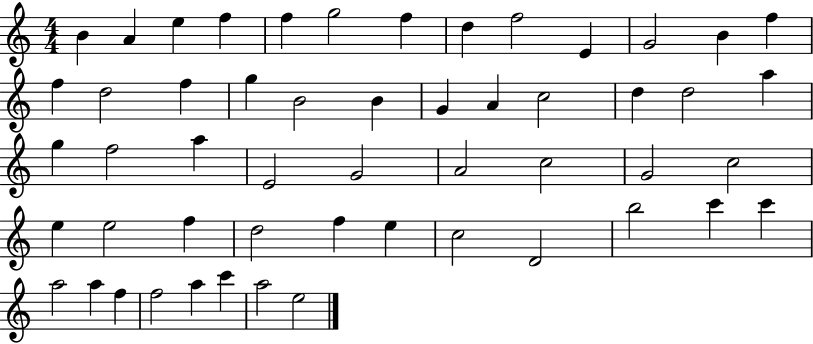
X:1
T:
M:4/4
L:1/8
K:C
B2 A2 e2 f2 | f2 g4 f2 | d2 f4 E2 | G4 B2 f2 |
f2 d4 f2 | g2 B4 B2 | G2 A2 c4 | d2 d4 a2 |
g2 f4 a2 | E4 G4 | A4 c4 | G4 c4 |
e2 e4 f2 | d4 f2 e2 | c4 D4 | b4 c'2 c'2 |
a4 a2 f2 | f4 a2 c'2 | a4 e4 |]